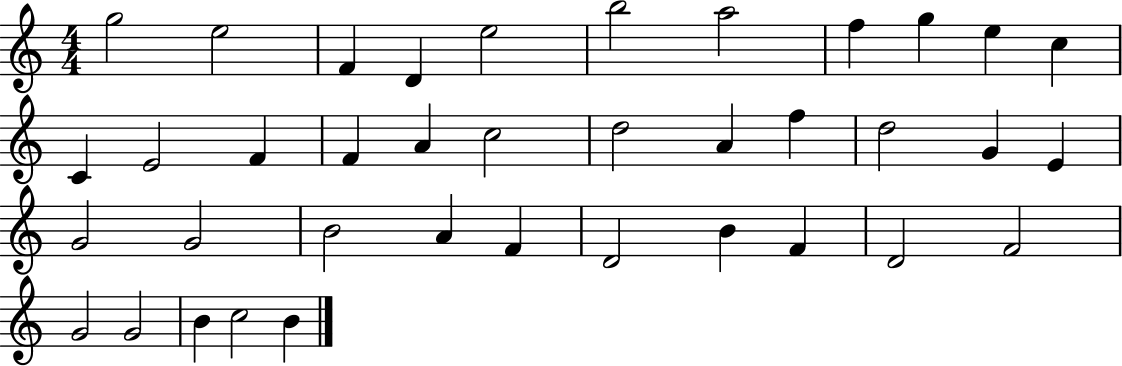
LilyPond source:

{
  \clef treble
  \numericTimeSignature
  \time 4/4
  \key c \major
  g''2 e''2 | f'4 d'4 e''2 | b''2 a''2 | f''4 g''4 e''4 c''4 | \break c'4 e'2 f'4 | f'4 a'4 c''2 | d''2 a'4 f''4 | d''2 g'4 e'4 | \break g'2 g'2 | b'2 a'4 f'4 | d'2 b'4 f'4 | d'2 f'2 | \break g'2 g'2 | b'4 c''2 b'4 | \bar "|."
}